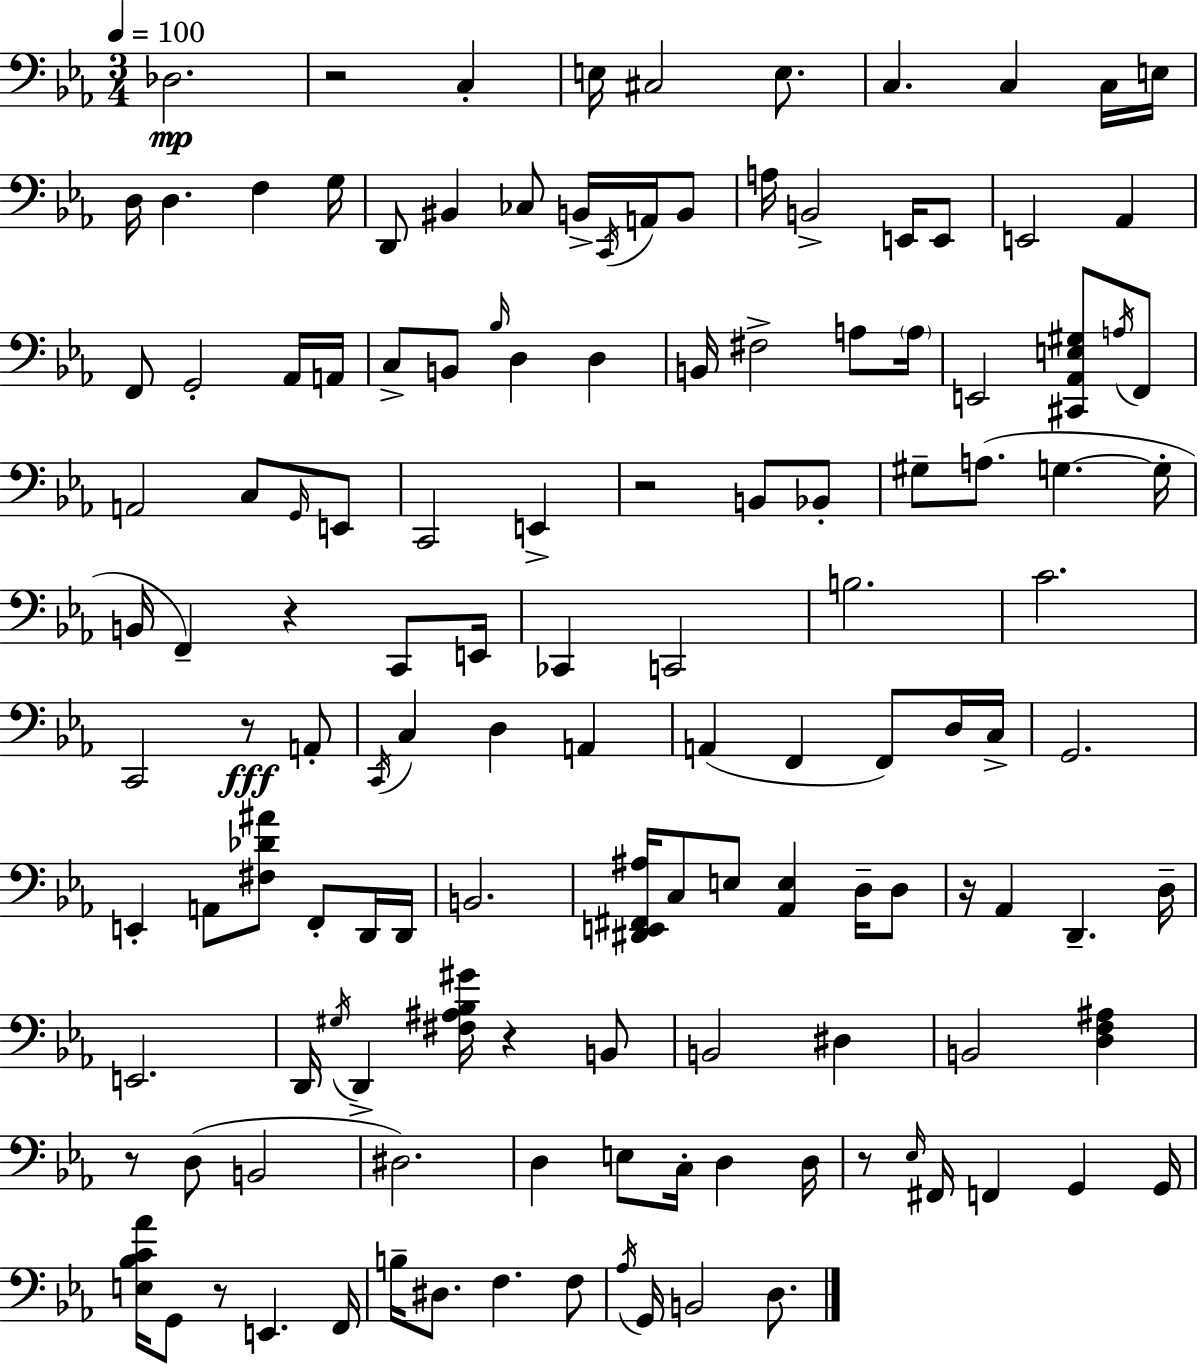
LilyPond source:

{
  \clef bass
  \numericTimeSignature
  \time 3/4
  \key ees \major
  \tempo 4 = 100
  des2.\mp | r2 c4-. | e16 cis2 e8. | c4. c4 c16 e16 | \break d16 d4. f4 g16 | d,8 bis,4 ces8 b,16-> \acciaccatura { c,16 } a,16 b,8 | a16 b,2-> e,16 e,8 | e,2 aes,4 | \break f,8 g,2-. aes,16 a,16 | c8-> b,8 \grace { bes16 } d4 d4 | b,16 fis2-> a8 \parenthesize a16 | e,2 <cis, aes, e gis>8 \acciaccatura { a16 } f,8 | \break a,2 c8 \grace { g,16 } e,8 | c,2 e,4-> | r2 b,8 bes,8-. | gis8-- a8.( g4.~ g16-. | \break b,16 f,4--) r4 c,8 e,16 | ces,4 c,2 | b2. | c'2. | \break c,2 r8\fff a,8-. | \acciaccatura { c,16 } c4 d4 a,4 | a,4( f,4 f,8) d16 c16-> | g,2. | \break e,4-. a,8 <fis des' ais'>8 f,8-. d,16 d,16 | b,2. | <dis, e, fis, ais>16 c8 e8 <aes, e>4 d16-- d8 | r16 aes,4 d,4.-- d16-- | \break e,2. | d,16 \acciaccatura { gis16 } d,4-> <fis ais bes gis'>16 r4 b,8 | b,2 dis4 | b,2 <d f ais>4 | \break r8 d8( b,2 | dis2.) | d4 e8 c16-. d4 d16 | r8 \grace { ees16 } fis,16 f,4 g,4 g,16 | \break <e bes c' aes'>16 g,8 r8 e,4. f,16 | b16-- dis8. f4. f8 | \acciaccatura { aes16 } g,16 b,2 d8. | \bar "|."
}